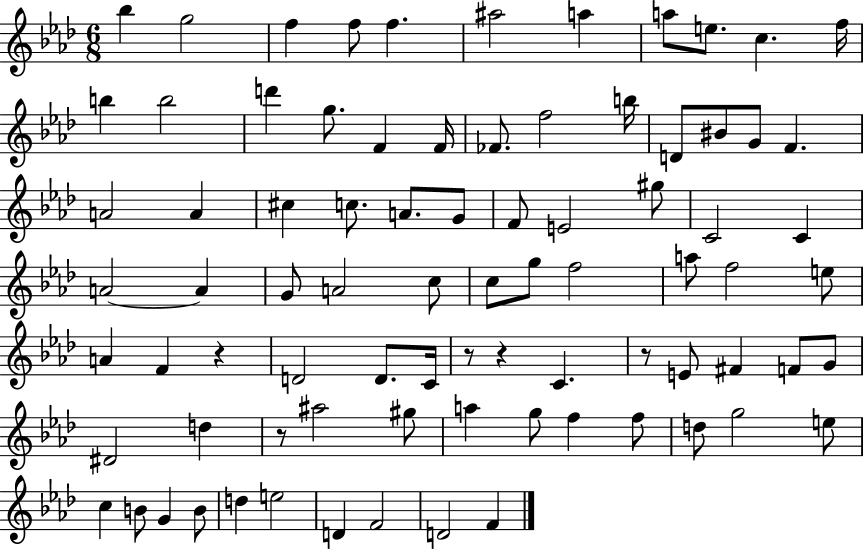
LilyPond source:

{
  \clef treble
  \numericTimeSignature
  \time 6/8
  \key aes \major
  bes''4 g''2 | f''4 f''8 f''4. | ais''2 a''4 | a''8 e''8. c''4. f''16 | \break b''4 b''2 | d'''4 g''8. f'4 f'16 | fes'8. f''2 b''16 | d'8 bis'8 g'8 f'4. | \break a'2 a'4 | cis''4 c''8. a'8. g'8 | f'8 e'2 gis''8 | c'2 c'4 | \break a'2~ a'4 | g'8 a'2 c''8 | c''8 g''8 f''2 | a''8 f''2 e''8 | \break a'4 f'4 r4 | d'2 d'8. c'16 | r8 r4 c'4. | r8 e'8 fis'4 f'8 g'8 | \break dis'2 d''4 | r8 ais''2 gis''8 | a''4 g''8 f''4 f''8 | d''8 g''2 e''8 | \break c''4 b'8 g'4 b'8 | d''4 e''2 | d'4 f'2 | d'2 f'4 | \break \bar "|."
}